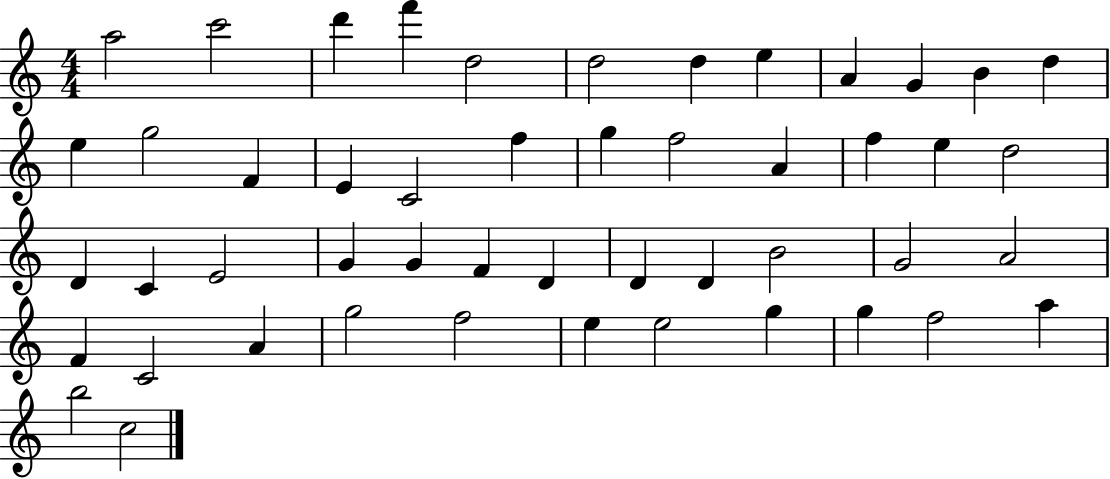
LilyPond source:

{
  \clef treble
  \numericTimeSignature
  \time 4/4
  \key c \major
  a''2 c'''2 | d'''4 f'''4 d''2 | d''2 d''4 e''4 | a'4 g'4 b'4 d''4 | \break e''4 g''2 f'4 | e'4 c'2 f''4 | g''4 f''2 a'4 | f''4 e''4 d''2 | \break d'4 c'4 e'2 | g'4 g'4 f'4 d'4 | d'4 d'4 b'2 | g'2 a'2 | \break f'4 c'2 a'4 | g''2 f''2 | e''4 e''2 g''4 | g''4 f''2 a''4 | \break b''2 c''2 | \bar "|."
}